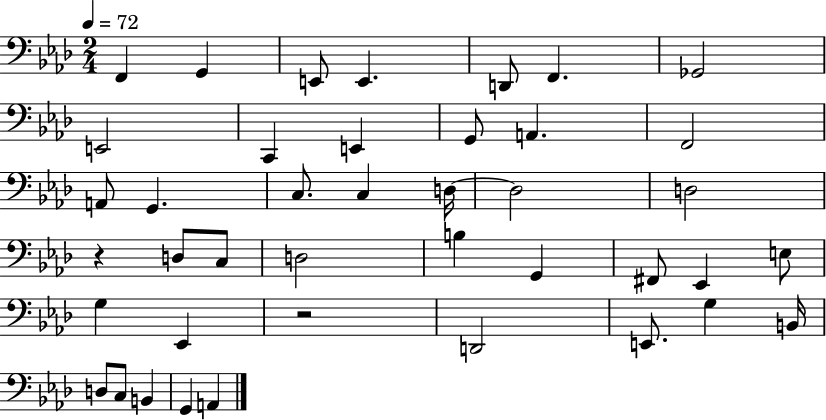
X:1
T:
M:2/4
L:1/8
Q:1/4=72
K:Ab clef=bass
F,,2 G,,2 | =E,, =E,,3 | =D,, F,,3 | _G,,4 |
=E,,4 | C,,2 =E,,2 | G,, =A,,3 | F,,4 |
=A,, G,,3 | C,3/2 C,2 =D,/2- | =D,4 | =D,4 |
z2 =D, C, | =D,4 | =B,2 G,,2 | ^F,, E,,2 =E, |
G,2 E,,2 | z4 | =D,,4 | =E,,3/2 G,2 =B,,/2 |
=D, C, =B,,2 | G,,2 =A,,2 |]